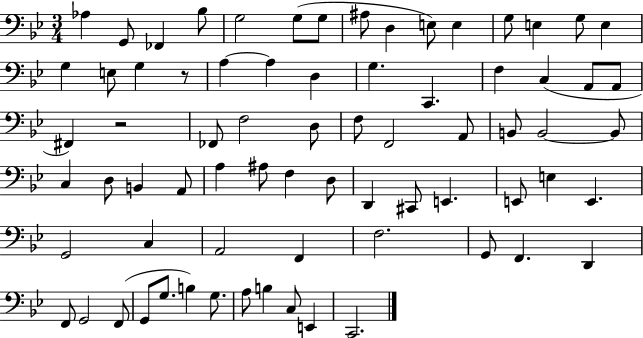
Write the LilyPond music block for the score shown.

{
  \clef bass
  \numericTimeSignature
  \time 3/4
  \key bes \major
  aes4 g,8 fes,4 bes8 | g2 g8( g8 | ais8 d4 e8) e4 | g8 e4 g8 e4 | \break g4 e8 g4 r8 | a4~ a4 d4 | g4. c,4. | f4 c4( a,8 a,8 | \break fis,4) r2 | fes,8 f2 d8 | f8 f,2 a,8 | b,8 b,2~ b,8 | \break c4 d8 b,4 a,8 | a4 ais8 f4 d8 | d,4 cis,8 e,4. | e,8 e4 e,4. | \break g,2 c4 | a,2 f,4 | f2. | g,8 f,4. d,4 | \break f,8 g,2 f,8( | g,8 g8. b4) g8. | a8 b4 c8 e,4 | c,2. | \break \bar "|."
}